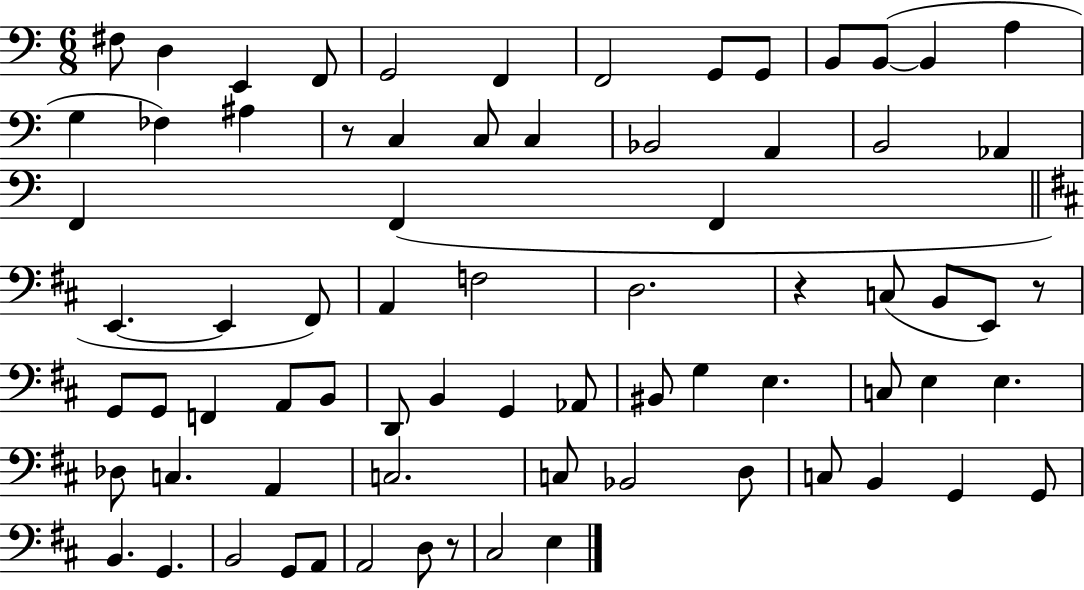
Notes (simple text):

F#3/e D3/q E2/q F2/e G2/h F2/q F2/h G2/e G2/e B2/e B2/e B2/q A3/q G3/q Fb3/q A#3/q R/e C3/q C3/e C3/q Bb2/h A2/q B2/h Ab2/q F2/q F2/q F2/q E2/q. E2/q F#2/e A2/q F3/h D3/h. R/q C3/e B2/e E2/e R/e G2/e G2/e F2/q A2/e B2/e D2/e B2/q G2/q Ab2/e B#2/e G3/q E3/q. C3/e E3/q E3/q. Db3/e C3/q. A2/q C3/h. C3/e Bb2/h D3/e C3/e B2/q G2/q G2/e B2/q. G2/q. B2/h G2/e A2/e A2/h D3/e R/e C#3/h E3/q